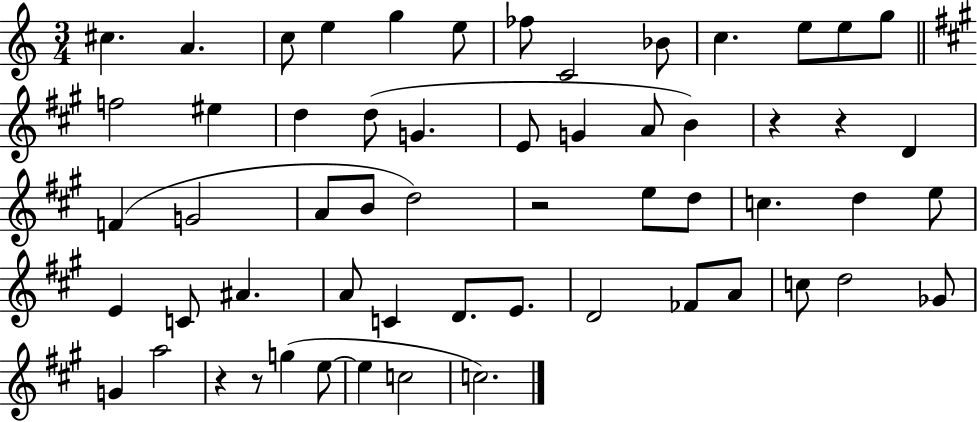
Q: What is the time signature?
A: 3/4